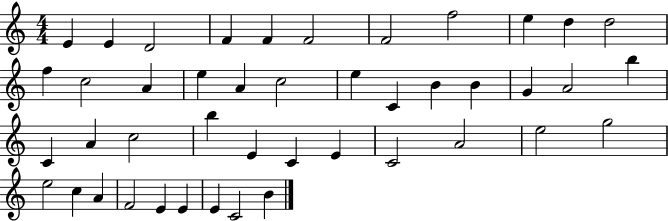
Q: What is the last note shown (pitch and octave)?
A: B4